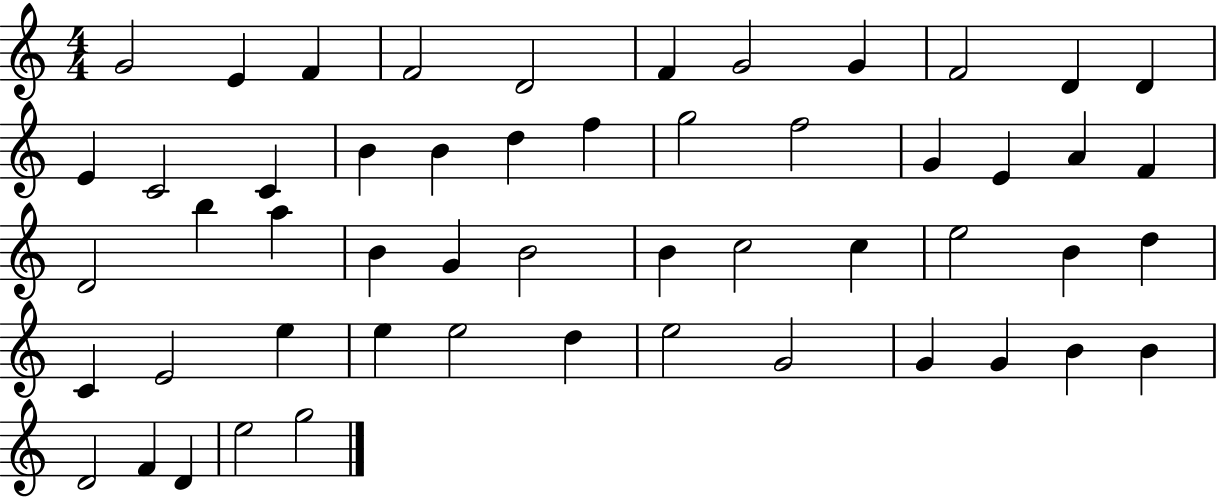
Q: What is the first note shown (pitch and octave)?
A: G4